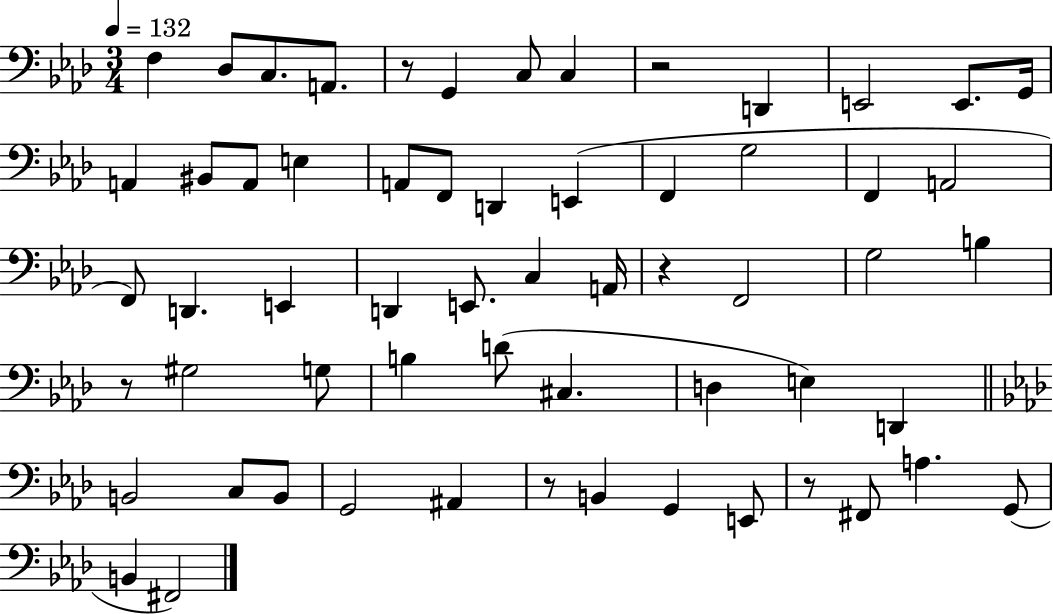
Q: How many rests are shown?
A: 6